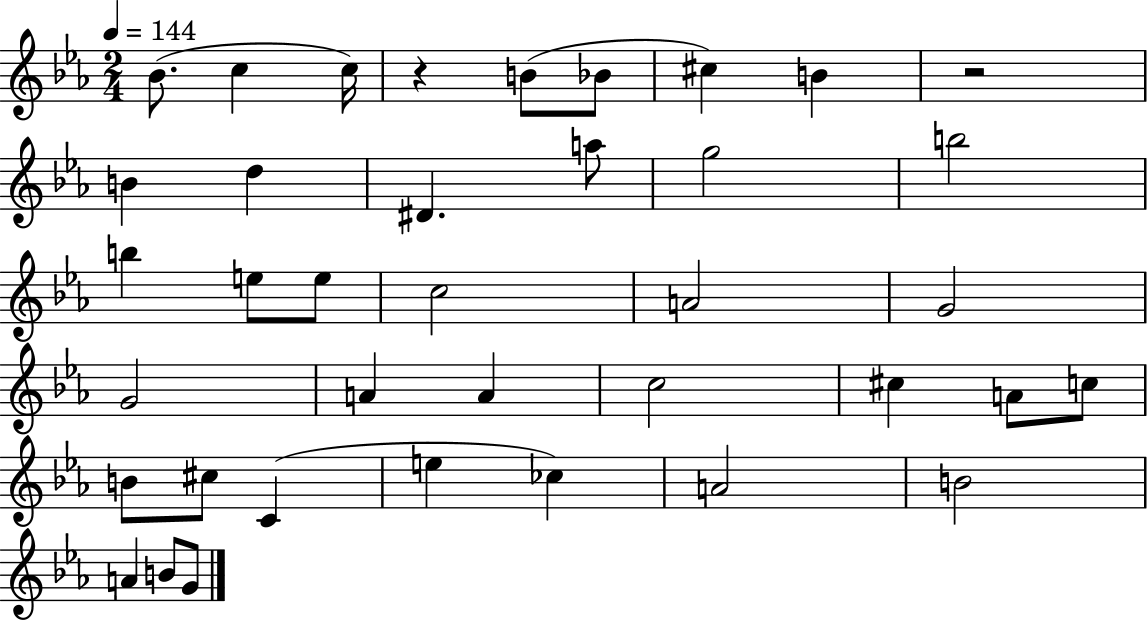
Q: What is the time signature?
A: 2/4